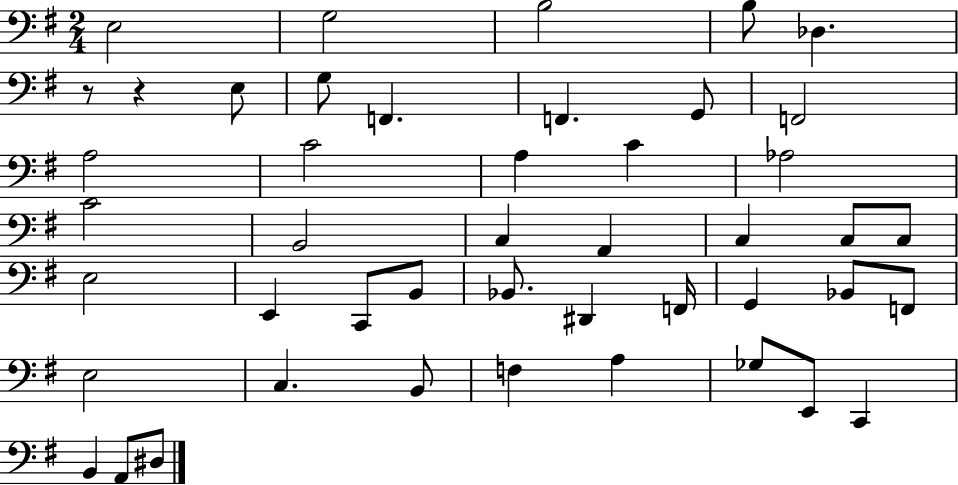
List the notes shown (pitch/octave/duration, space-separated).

E3/h G3/h B3/h B3/e Db3/q. R/e R/q E3/e G3/e F2/q. F2/q. G2/e F2/h A3/h C4/h A3/q C4/q Ab3/h C4/h B2/h C3/q A2/q C3/q C3/e C3/e E3/h E2/q C2/e B2/e Bb2/e. D#2/q F2/s G2/q Bb2/e F2/e E3/h C3/q. B2/e F3/q A3/q Gb3/e E2/e C2/q B2/q A2/e D#3/e